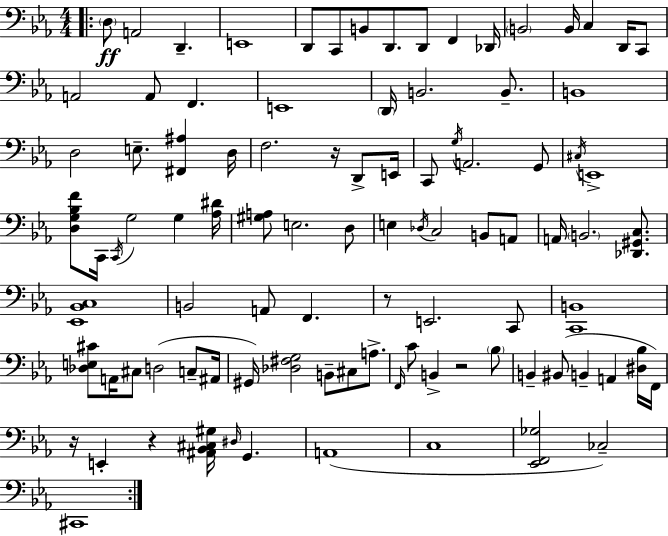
X:1
T:
M:4/4
L:1/8
K:Eb clef=bass
|: !ff!D, =A,,4 !tenuto!D,,3 | =E,,8 | D,, C,, =B,, D,,3/2 D,, F,,2 _D,,/2 | =B,,4 =B,,/2 C,2 D,,/2 C,, |
=A,,4 =A,, F,,3 | =E,,8 | D,,/2 =B,,6 !tenuto!=B,,3/2 | =B,,8 |
D,4 !tenuto!=E,3/2 [^F,,^A,]2 D,/2 | F,6 z/2 !accent!D,, =E,,/2 | C,, {/G,/2} =A,,6 G,, | {/^C,/2} !accent!=E,,8 |
[D,G,B,F] C,,/2 {/C,,/2} G,4 G,2 [A,^D]/2 | [^G,=A,] =E,6 D, | =E,2 {/_D,/2} C,4 =B,, =A,, | =A,,/2 =B,,6 [_D,,^G,,C,]3/2 |
[E,,B,,C,]8 | =B,,4 =A,, F,,3 | z =E,,6 C,, | [C,,=B,,]8 |
[_D,=E,^C] =A,,/2 ^C, (=D,4 !tenuto!=C, ^A,,/2 | ^G,,/2) [_D,^F,=G,]4 !tenuto!=B,, ^C, !accent!=A,3/2 | {F,,/2} C !accent!=B,,2 z4 _B, | !tenuto!=B,,2 (^B,, !tenuto!=B,,2 =A,,2 [^D,_B,]/2 F,,/2) |
z/2 .=E,,2 z2 [^A,,B,,^C,^G,]/2 {^D,/2} =G,,3 | (=A,,8 | C,8 | [E,,F,,_G,]4 !tenuto!_C,4) |
^C,,8 :|